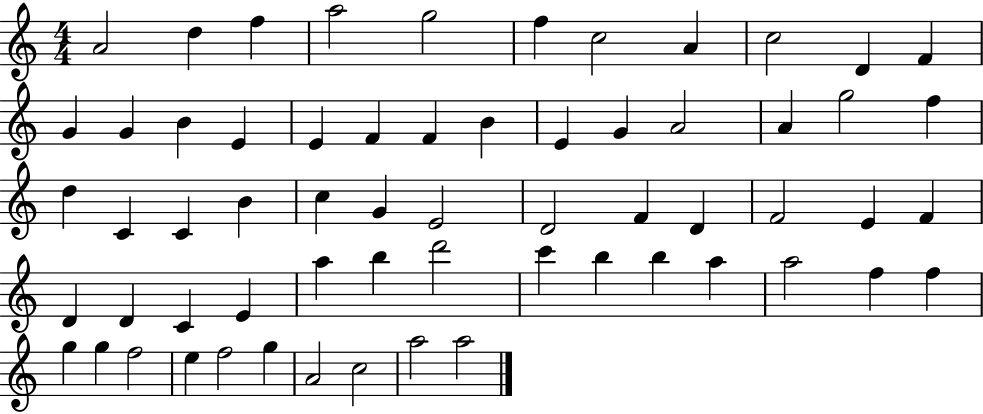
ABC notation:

X:1
T:
M:4/4
L:1/8
K:C
A4 d2 f2 | a4 g4 | f2 c4 A2 | c4 D2 F2 |
G2 G2 B2 E2 | E2 F2 F2 B2 | E2 G2 A4 | A2 g4 f2 |
d2 C2 C2 B2 | c2 G2 E4 | D4 F2 D2 | F4 E2 F2 |
D2 D2 C2 E2 | a2 b2 d'4 | c'2 b2 b2 a2 | a4 f2 f2 |
g2 g2 f4 | e2 f4 g2 | A4 c4 | a4 a4 |]